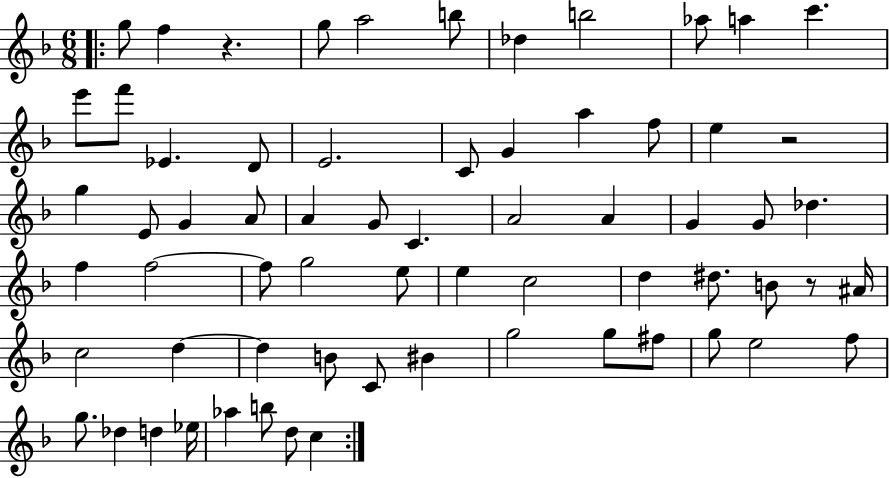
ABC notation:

X:1
T:
M:6/8
L:1/8
K:F
|: g f2 z3 | g a4 =b | _d2 =b4 | _a =a2 c'3 |
e' f' _E3 D | E6 | C G2 a2 f | e2 z4 |
g2 E G2 A | A2 G C3 | A4 A2 | G2 G _d3 |
f2 f4- | f g4 e | e2 c4 | d2 ^d3/2 =B z ^A/2 |
c4 d2- | d2 =B C ^B2 | g4 g ^f | g e4 f |
g3/2 _d2 =d2 _e/2 | _a2 =b d c2 :|